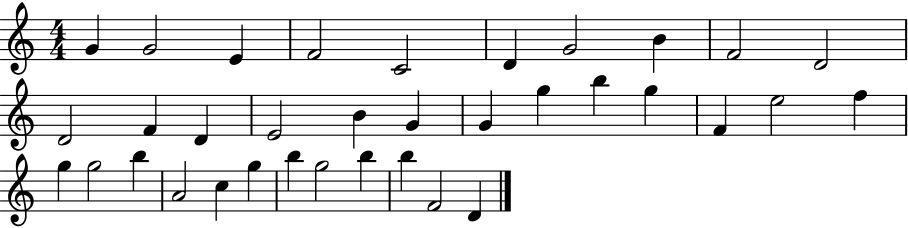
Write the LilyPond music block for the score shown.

{
  \clef treble
  \numericTimeSignature
  \time 4/4
  \key c \major
  g'4 g'2 e'4 | f'2 c'2 | d'4 g'2 b'4 | f'2 d'2 | \break d'2 f'4 d'4 | e'2 b'4 g'4 | g'4 g''4 b''4 g''4 | f'4 e''2 f''4 | \break g''4 g''2 b''4 | a'2 c''4 g''4 | b''4 g''2 b''4 | b''4 f'2 d'4 | \break \bar "|."
}